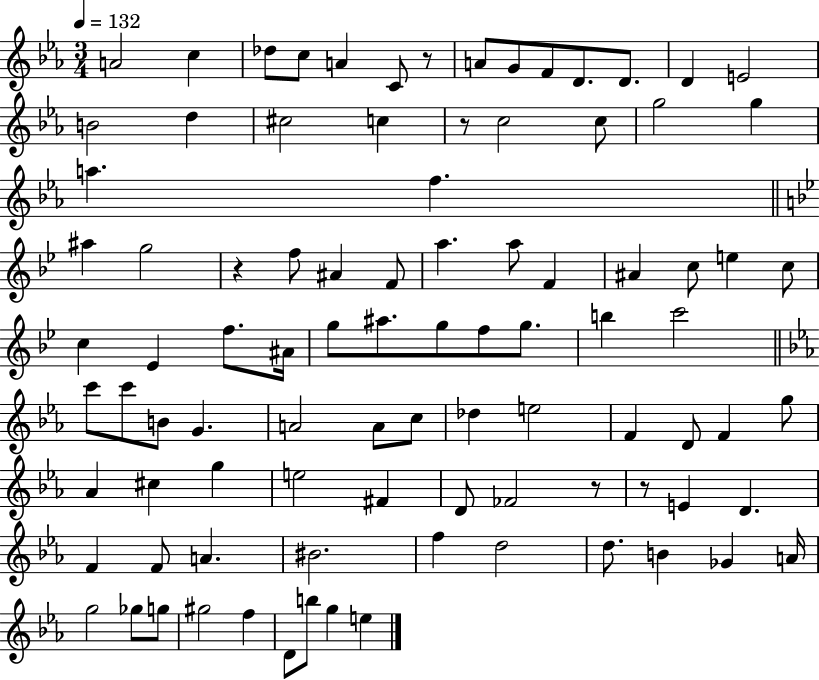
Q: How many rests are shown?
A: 5